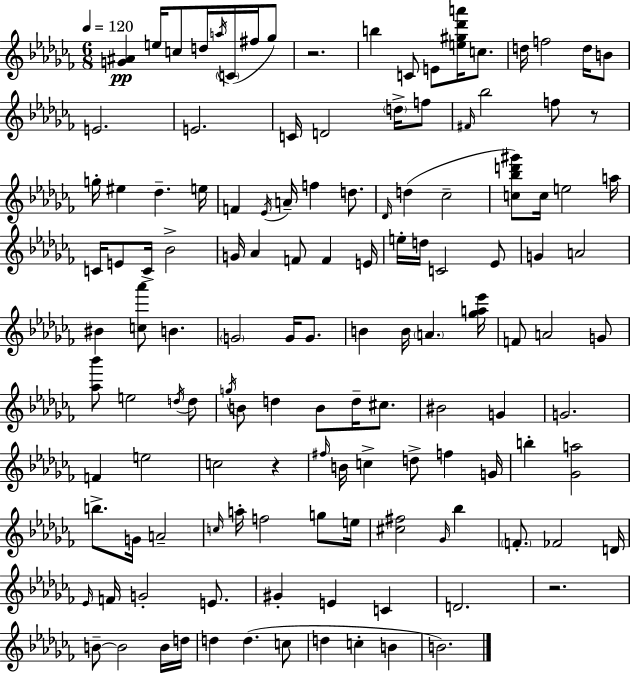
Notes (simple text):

[G4,A#4]/q E5/s C5/e D5/s {A5/s} C4/s F#5/s Gb5/e R/h. B5/q C4/e E4/e [E5,G#5,Db6,A6]/s C5/e. D5/s F5/h D5/s B4/e E4/h. E4/h. C4/s D4/h D5/s F5/e {F#4/s} Bb5/h F5/e R/e G5/s E#5/q Db5/q. E5/s F4/q {Eb4/s} A4/s F5/q D5/e. {Db4/s} D5/q Cb5/h [C5,Bb5,D6,G#6]/e C5/s E5/h A5/s C4/s E4/e C4/s Bb4/h G4/s Ab4/q F4/e F4/q E4/s E5/s D5/s C4/h Eb4/e G4/q A4/h B#4/q [C5,Ab6]/e B4/q. G4/h G4/s G4/e. B4/q B4/s A4/q. [Gb5,A5,Eb6]/s F4/e A4/h G4/e [Ab5,Bb6]/e E5/h {D5/s} D5/e {G5/s} B4/e D5/q B4/e D5/s C#5/e. B#4/h G4/q G4/h. F4/q E5/h C5/h R/q {F#5/s} B4/s C5/q D5/e F5/q G4/s B5/q [Gb4,A5]/h B5/e. G4/s A4/h {C5/s} A5/s F5/h G5/e E5/s [C#5,F#5]/h {Gb4/s} Bb5/q F4/e. Fb4/h D4/s {Eb4/s} F4/s G4/h E4/e. G#4/q E4/q C4/q D4/h. R/h. B4/e B4/h B4/s D5/s D5/q D5/q. C5/e D5/q C5/q B4/q B4/h.